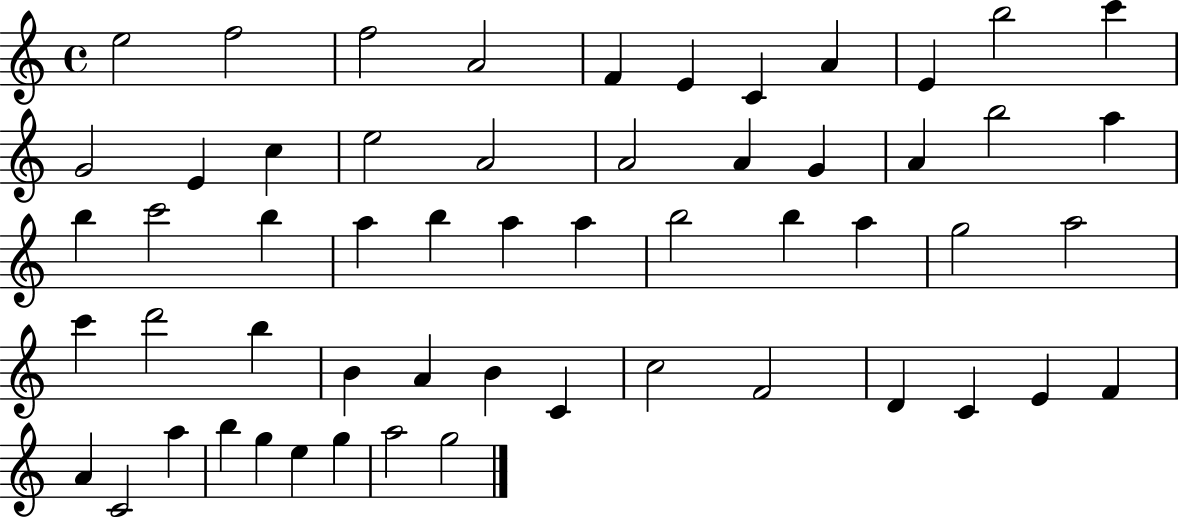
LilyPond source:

{
  \clef treble
  \time 4/4
  \defaultTimeSignature
  \key c \major
  e''2 f''2 | f''2 a'2 | f'4 e'4 c'4 a'4 | e'4 b''2 c'''4 | \break g'2 e'4 c''4 | e''2 a'2 | a'2 a'4 g'4 | a'4 b''2 a''4 | \break b''4 c'''2 b''4 | a''4 b''4 a''4 a''4 | b''2 b''4 a''4 | g''2 a''2 | \break c'''4 d'''2 b''4 | b'4 a'4 b'4 c'4 | c''2 f'2 | d'4 c'4 e'4 f'4 | \break a'4 c'2 a''4 | b''4 g''4 e''4 g''4 | a''2 g''2 | \bar "|."
}